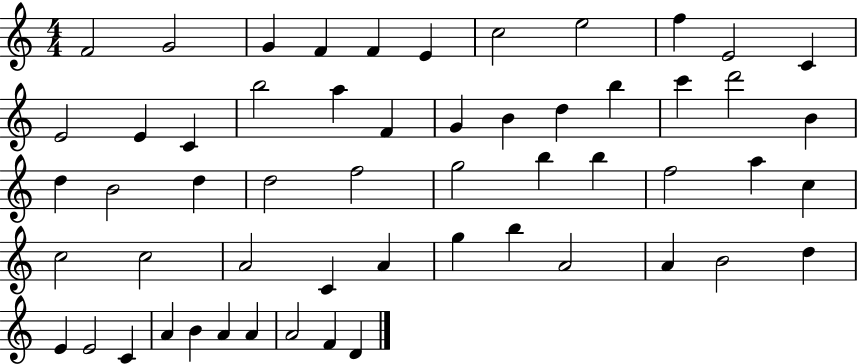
F4/h G4/h G4/q F4/q F4/q E4/q C5/h E5/h F5/q E4/h C4/q E4/h E4/q C4/q B5/h A5/q F4/q G4/q B4/q D5/q B5/q C6/q D6/h B4/q D5/q B4/h D5/q D5/h F5/h G5/h B5/q B5/q F5/h A5/q C5/q C5/h C5/h A4/h C4/q A4/q G5/q B5/q A4/h A4/q B4/h D5/q E4/q E4/h C4/q A4/q B4/q A4/q A4/q A4/h F4/q D4/q